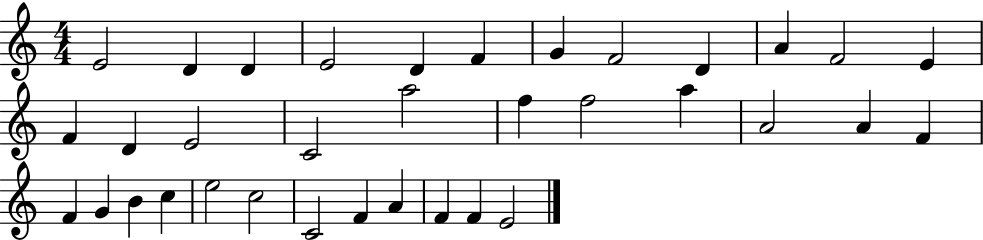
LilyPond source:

{
  \clef treble
  \numericTimeSignature
  \time 4/4
  \key c \major
  e'2 d'4 d'4 | e'2 d'4 f'4 | g'4 f'2 d'4 | a'4 f'2 e'4 | \break f'4 d'4 e'2 | c'2 a''2 | f''4 f''2 a''4 | a'2 a'4 f'4 | \break f'4 g'4 b'4 c''4 | e''2 c''2 | c'2 f'4 a'4 | f'4 f'4 e'2 | \break \bar "|."
}